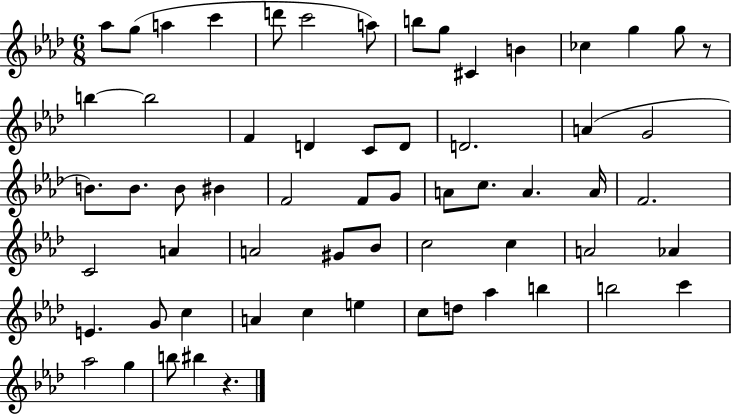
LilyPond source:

{
  \clef treble
  \numericTimeSignature
  \time 6/8
  \key aes \major
  aes''8 g''8( a''4 c'''4 | d'''8 c'''2 a''8) | b''8 g''8 cis'4 b'4 | ces''4 g''4 g''8 r8 | \break b''4~ b''2 | f'4 d'4 c'8 d'8 | d'2. | a'4( g'2 | \break b'8.) b'8. b'8 bis'4 | f'2 f'8 g'8 | a'8 c''8. a'4. a'16 | f'2. | \break c'2 a'4 | a'2 gis'8 bes'8 | c''2 c''4 | a'2 aes'4 | \break e'4. g'8 c''4 | a'4 c''4 e''4 | c''8 d''8 aes''4 b''4 | b''2 c'''4 | \break aes''2 g''4 | b''8 bis''4 r4. | \bar "|."
}